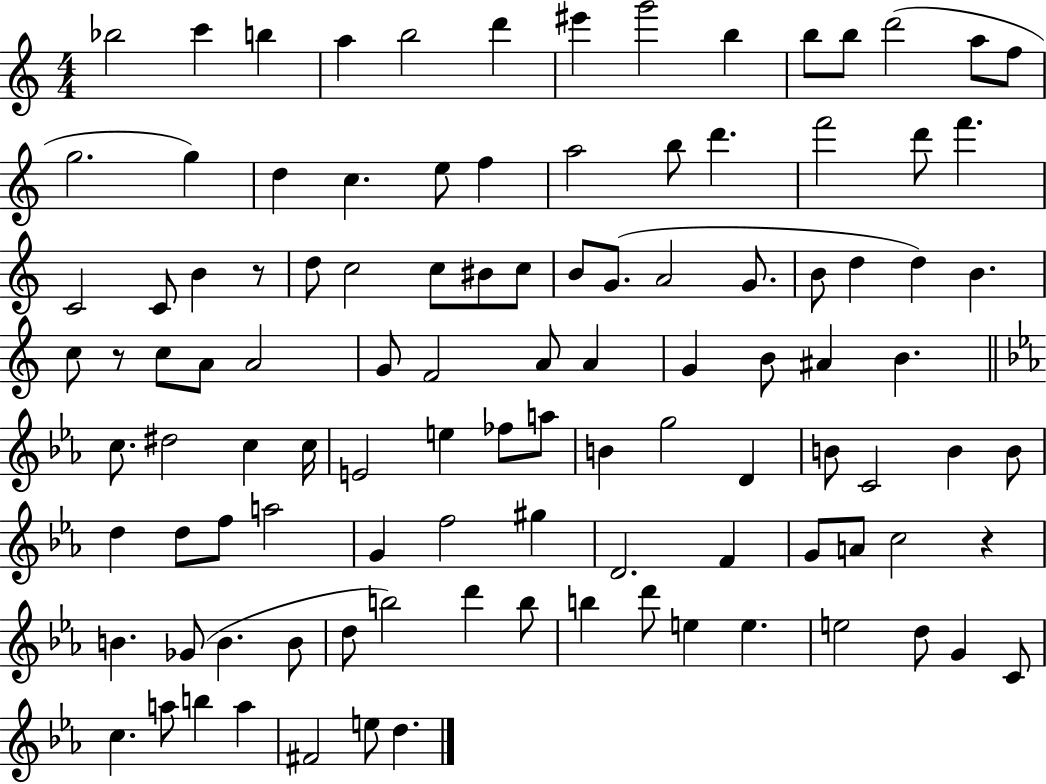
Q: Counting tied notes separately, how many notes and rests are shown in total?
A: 107